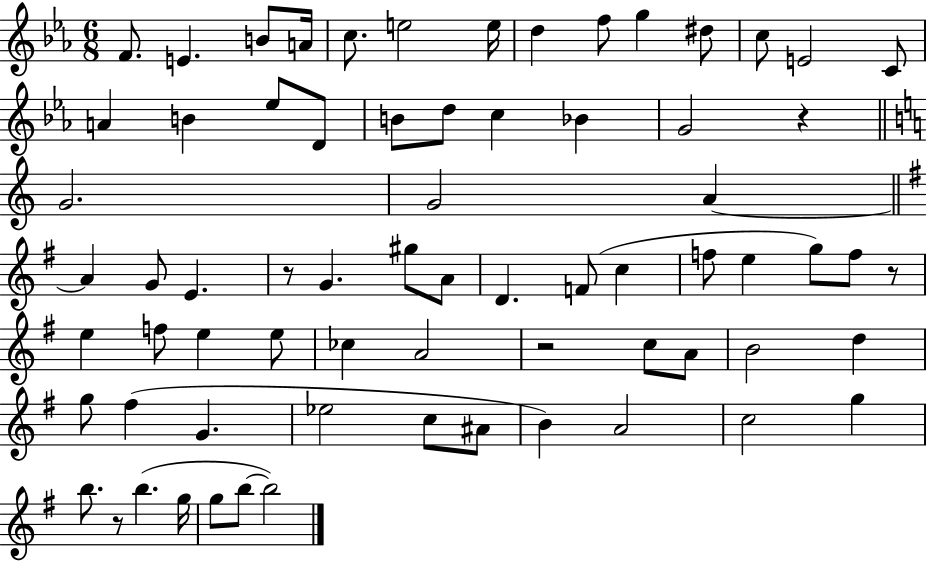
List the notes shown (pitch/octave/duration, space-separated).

F4/e. E4/q. B4/e A4/s C5/e. E5/h E5/s D5/q F5/e G5/q D#5/e C5/e E4/h C4/e A4/q B4/q Eb5/e D4/e B4/e D5/e C5/q Bb4/q G4/h R/q G4/h. G4/h A4/q A4/q G4/e E4/q. R/e G4/q. G#5/e A4/e D4/q. F4/e C5/q F5/e E5/q G5/e F5/e R/e E5/q F5/e E5/q E5/e Cb5/q A4/h R/h C5/e A4/e B4/h D5/q G5/e F#5/q G4/q. Eb5/h C5/e A#4/e B4/q A4/h C5/h G5/q B5/e. R/e B5/q. G5/s G5/e B5/e B5/h